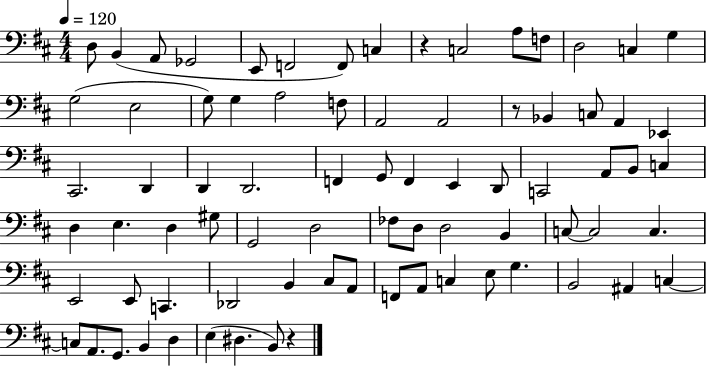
{
  \clef bass
  \numericTimeSignature
  \time 4/4
  \key d \major
  \tempo 4 = 120
  d8 b,4( a,8 ges,2 | e,8 f,2 f,8) c4 | r4 c2 a8 f8 | d2 c4 g4 | \break g2( e2 | g8) g4 a2 f8 | a,2 a,2 | r8 bes,4 c8 a,4 ees,4 | \break cis,2. d,4 | d,4 d,2. | f,4 g,8 f,4 e,4 d,8 | c,2 a,8 b,8 c4 | \break d4 e4. d4 gis8 | g,2 d2 | fes8 d8 d2 b,4 | c8~ c2 c4. | \break e,2 e,8 c,4. | des,2 b,4 cis8 a,8 | f,8 a,8 c4 e8 g4. | b,2 ais,4 c4~ | \break c8 a,8. g,8. b,4 d4 | e4( dis4. b,8) r4 | \bar "|."
}